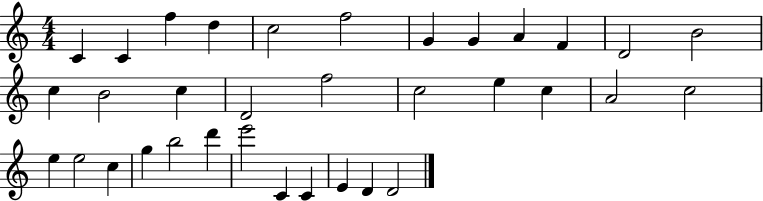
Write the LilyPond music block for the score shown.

{
  \clef treble
  \numericTimeSignature
  \time 4/4
  \key c \major
  c'4 c'4 f''4 d''4 | c''2 f''2 | g'4 g'4 a'4 f'4 | d'2 b'2 | \break c''4 b'2 c''4 | d'2 f''2 | c''2 e''4 c''4 | a'2 c''2 | \break e''4 e''2 c''4 | g''4 b''2 d'''4 | e'''2 c'4 c'4 | e'4 d'4 d'2 | \break \bar "|."
}